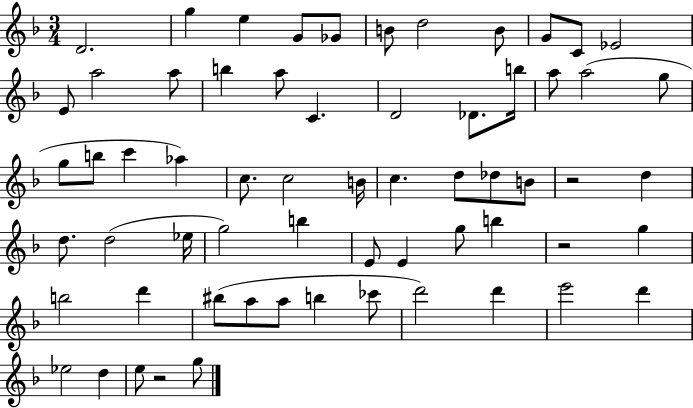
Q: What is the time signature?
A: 3/4